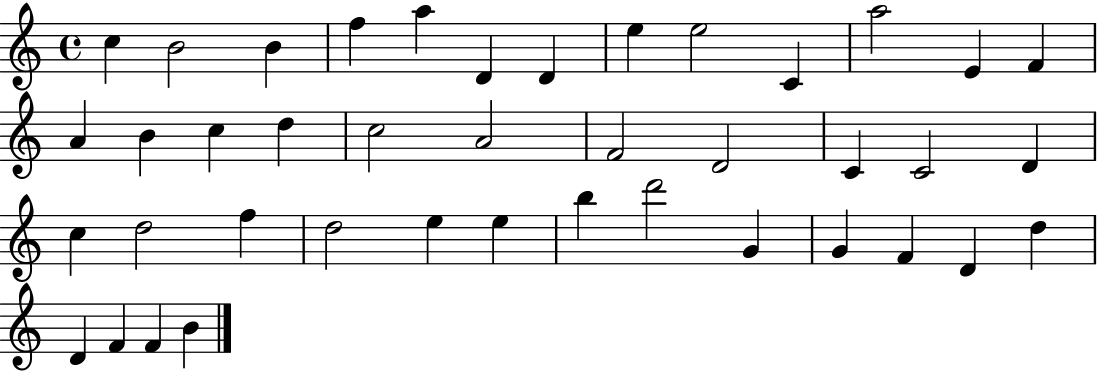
X:1
T:
M:C
L:1/8
K:C
c2 B4 B2 | f2 a2 D2 D2 | e2 e4 C2 | a4 E2 F2 |
A2 B2 c2 d2 | c4 A4 | F4 D4 | C2 C4 D2 |
c2 d4 f2 | d4 e2 e2 | b2 d'4 G2 | G2 F2 D2 d2 |
D2 F2 F2 B2 |]